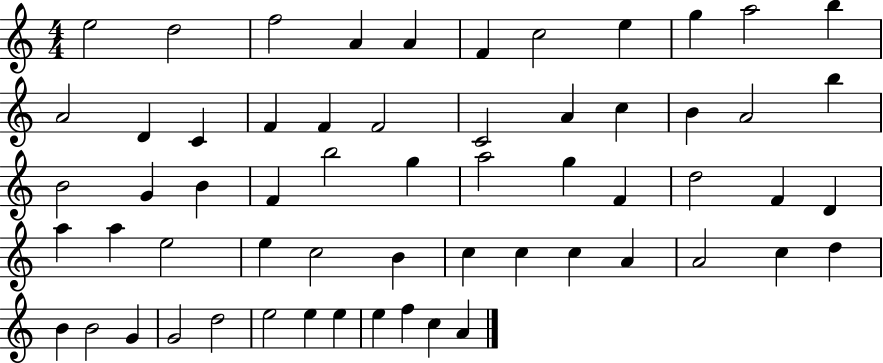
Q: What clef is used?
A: treble